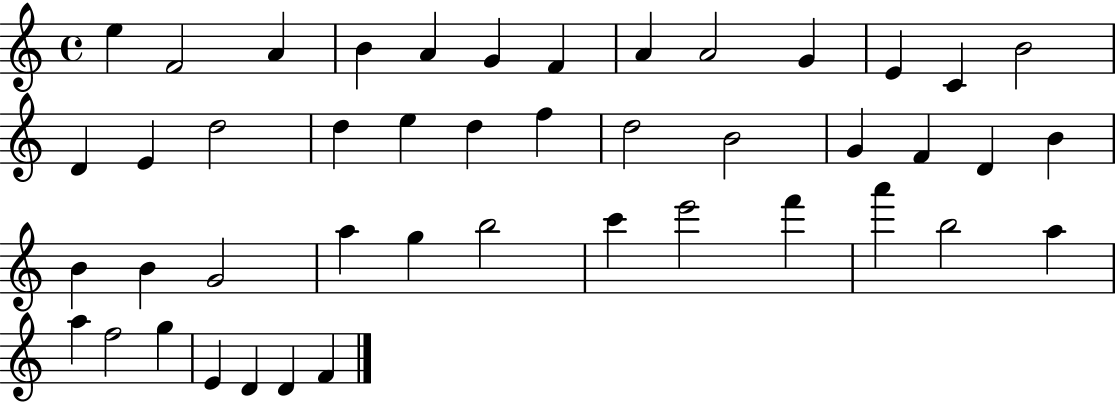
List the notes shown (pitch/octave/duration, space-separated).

E5/q F4/h A4/q B4/q A4/q G4/q F4/q A4/q A4/h G4/q E4/q C4/q B4/h D4/q E4/q D5/h D5/q E5/q D5/q F5/q D5/h B4/h G4/q F4/q D4/q B4/q B4/q B4/q G4/h A5/q G5/q B5/h C6/q E6/h F6/q A6/q B5/h A5/q A5/q F5/h G5/q E4/q D4/q D4/q F4/q